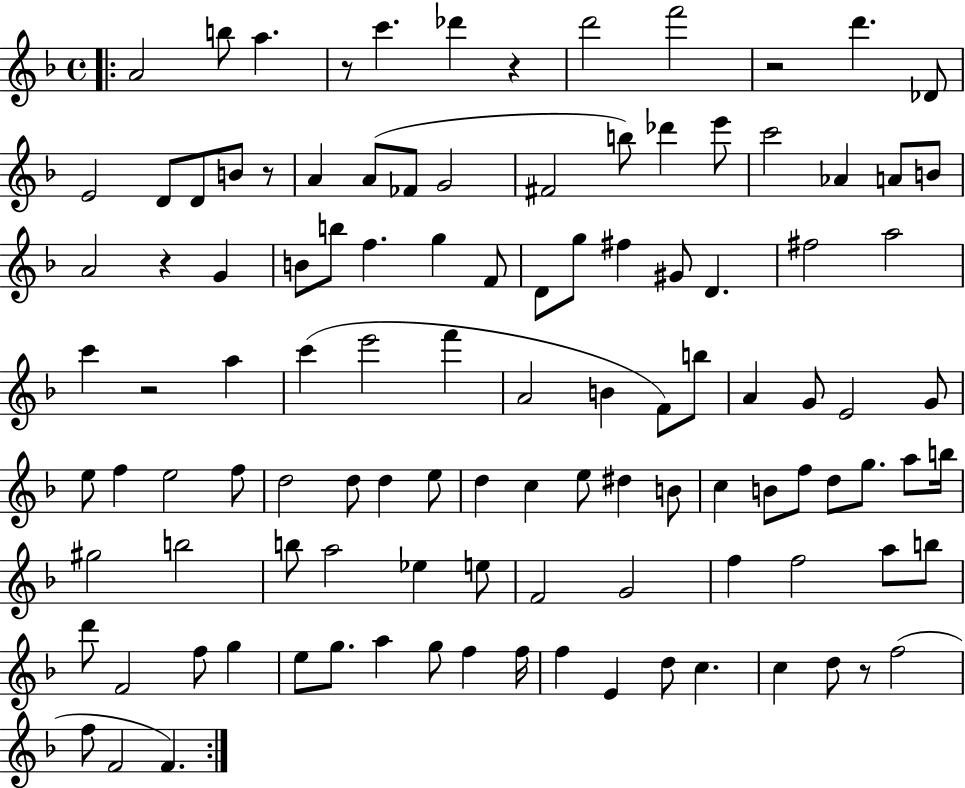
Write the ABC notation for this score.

X:1
T:
M:C
L:1/8
K:F
|: A4 =b a3 | z c'3 _d'2 z2 | d'4 f'4 | z4 d'3 _D |
E4 D D =B z | A2 (A _F G4 | ^F4 =b) _d'2 e' | c'4 _A2 =A =B |
A4 z2 G2 | =B =b f3 g2 F | D g ^f2 ^G D3 | ^f4 a4 |
c'2 z4 a2 | (c'2 e'4 f'2 | A4 =B2 F) =b | A2 G E4 G |
e f2 e4 f | d4 d d2 e | d2 c2 e ^d2 =B | c2 =B f d g3/2 a =b/2 |
^g4 =b4 | =b a4 _e2 =e | F4 G4 | f2 f4 a =b |
d' F4 f g2 | e g3/2 a2 g f2 f/2 | f2 E2 d c3 | c2 d z (f4 |
f F4 F3) :|